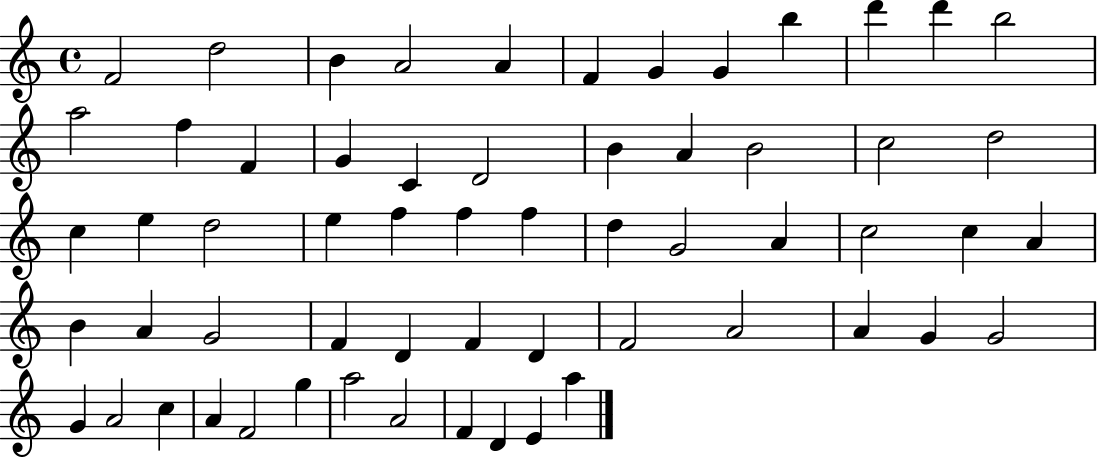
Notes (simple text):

F4/h D5/h B4/q A4/h A4/q F4/q G4/q G4/q B5/q D6/q D6/q B5/h A5/h F5/q F4/q G4/q C4/q D4/h B4/q A4/q B4/h C5/h D5/h C5/q E5/q D5/h E5/q F5/q F5/q F5/q D5/q G4/h A4/q C5/h C5/q A4/q B4/q A4/q G4/h F4/q D4/q F4/q D4/q F4/h A4/h A4/q G4/q G4/h G4/q A4/h C5/q A4/q F4/h G5/q A5/h A4/h F4/q D4/q E4/q A5/q